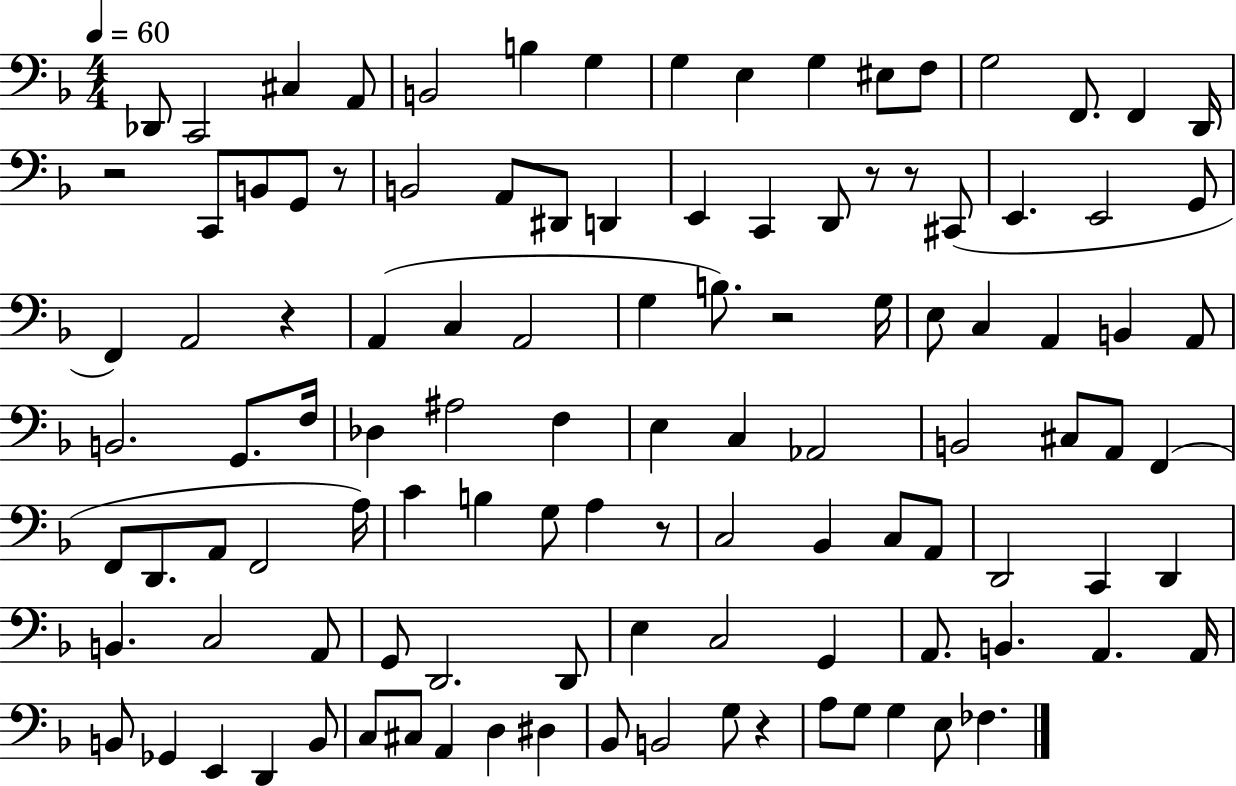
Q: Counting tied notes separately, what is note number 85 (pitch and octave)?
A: A2